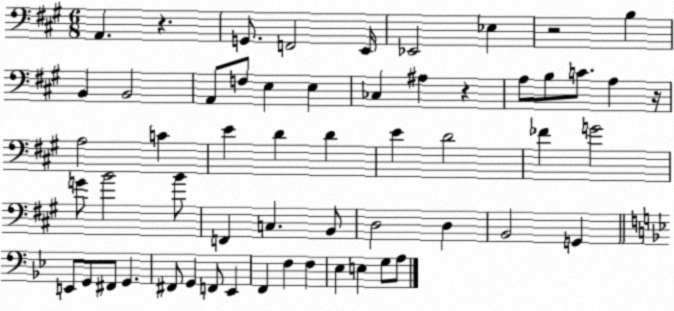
X:1
T:
M:6/8
L:1/8
K:A clef=bass
A,,3 z3 | =G,,3/2 =F,,4 E,,/2 | _E,,4 _E,2 | z4 B,2 |
B,,2 B,,4 | A,, =F, E,2 E,2 | _C,2 ^A,2 z2 | A, B, =C3/2 A,2 z/2 |
A,4 =C2 | E2 D2 D2 | E2 D4 | _F2 =G4 |
=G B4 B | =F,,2 =C,3 B,, | D,4 D,2 | B,,4 =G,,2 ||
K:Bb clef=bass
=E,, G,, ^F,, G,,3 | ^F,, G,,2 =F,, E,,2 | F,,2 F,2 F,2 | E,2 =E,2 G, A, |]